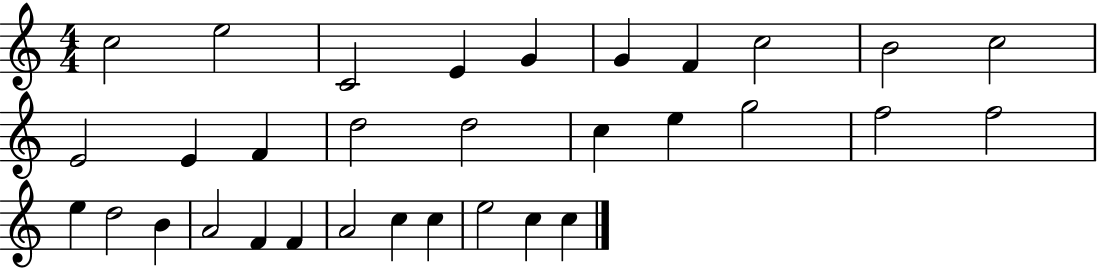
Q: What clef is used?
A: treble